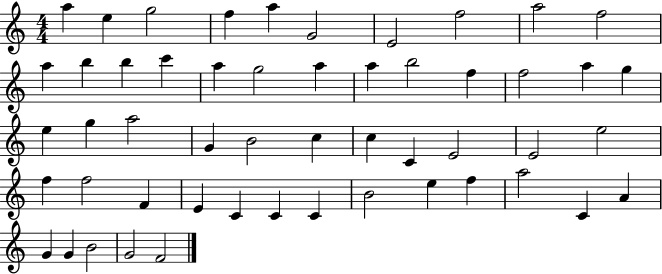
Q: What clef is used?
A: treble